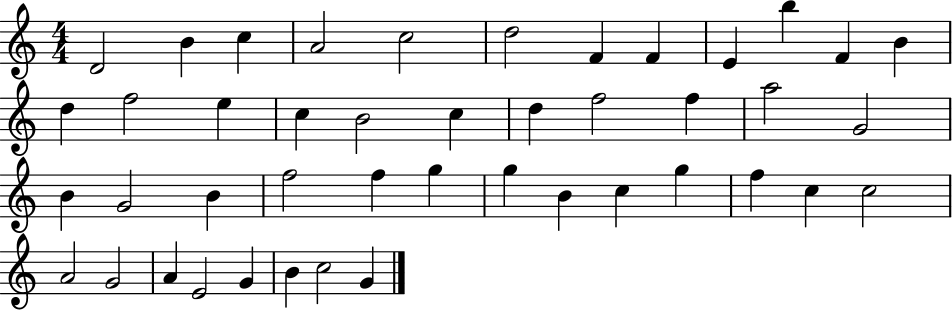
{
  \clef treble
  \numericTimeSignature
  \time 4/4
  \key c \major
  d'2 b'4 c''4 | a'2 c''2 | d''2 f'4 f'4 | e'4 b''4 f'4 b'4 | \break d''4 f''2 e''4 | c''4 b'2 c''4 | d''4 f''2 f''4 | a''2 g'2 | \break b'4 g'2 b'4 | f''2 f''4 g''4 | g''4 b'4 c''4 g''4 | f''4 c''4 c''2 | \break a'2 g'2 | a'4 e'2 g'4 | b'4 c''2 g'4 | \bar "|."
}